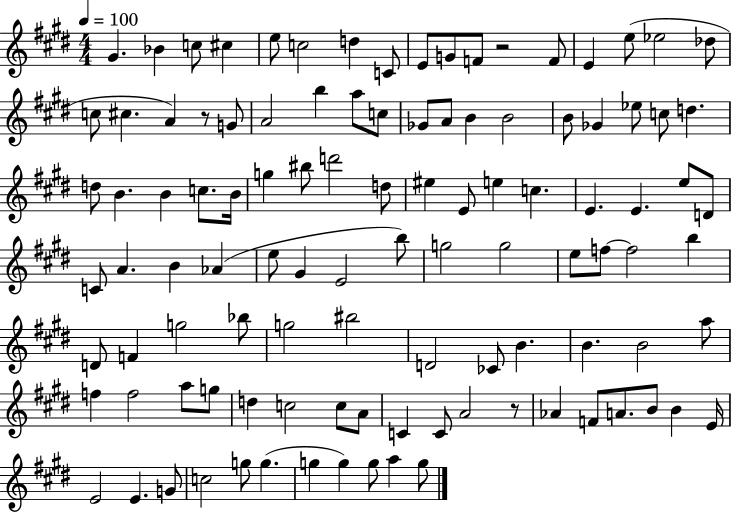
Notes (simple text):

G#4/q. Bb4/q C5/e C#5/q E5/e C5/h D5/q C4/e E4/e G4/e F4/e R/h F4/e E4/q E5/e Eb5/h Db5/e C5/e C#5/q. A4/q R/e G4/e A4/h B5/q A5/e C5/e Gb4/e A4/e B4/q B4/h B4/e Gb4/q Eb5/e C5/e D5/q. D5/e B4/q. B4/q C5/e. B4/s G5/q B#5/e D6/h D5/e E#5/q E4/e E5/q C5/q. E4/q. E4/q. E5/e D4/e C4/e A4/q. B4/q Ab4/q E5/e G#4/q E4/h B5/e G5/h G5/h E5/e F5/e F5/h B5/q D4/e F4/q G5/h Bb5/e G5/h B#5/h D4/h Cb4/e B4/q. B4/q. B4/h A5/e F5/q F5/h A5/e G5/e D5/q C5/h C5/e A4/e C4/q C4/e A4/h R/e Ab4/q F4/e A4/e. B4/e B4/q E4/s E4/h E4/q. G4/e C5/h G5/e G5/q. G5/q G5/q G5/e A5/q G5/e